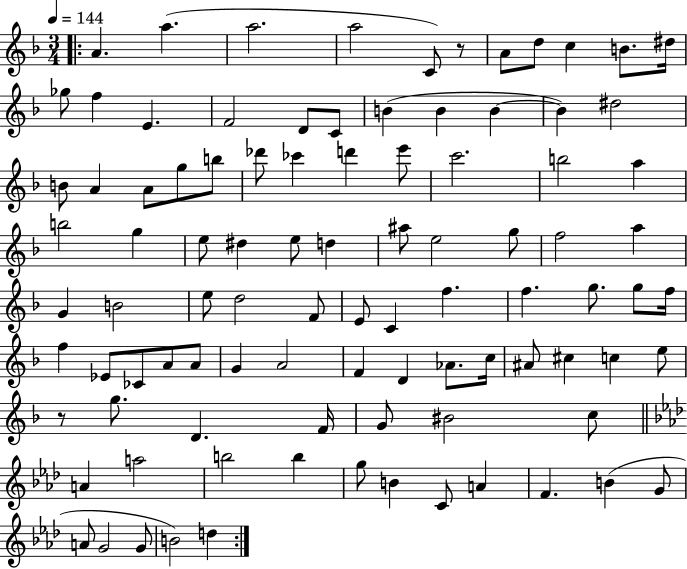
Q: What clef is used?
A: treble